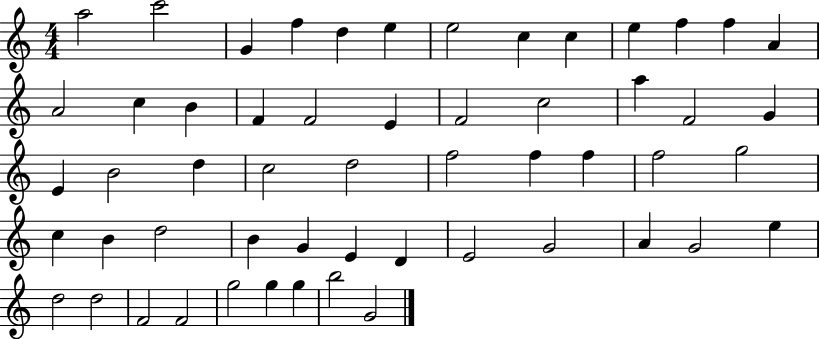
A5/h C6/h G4/q F5/q D5/q E5/q E5/h C5/q C5/q E5/q F5/q F5/q A4/q A4/h C5/q B4/q F4/q F4/h E4/q F4/h C5/h A5/q F4/h G4/q E4/q B4/h D5/q C5/h D5/h F5/h F5/q F5/q F5/h G5/h C5/q B4/q D5/h B4/q G4/q E4/q D4/q E4/h G4/h A4/q G4/h E5/q D5/h D5/h F4/h F4/h G5/h G5/q G5/q B5/h G4/h